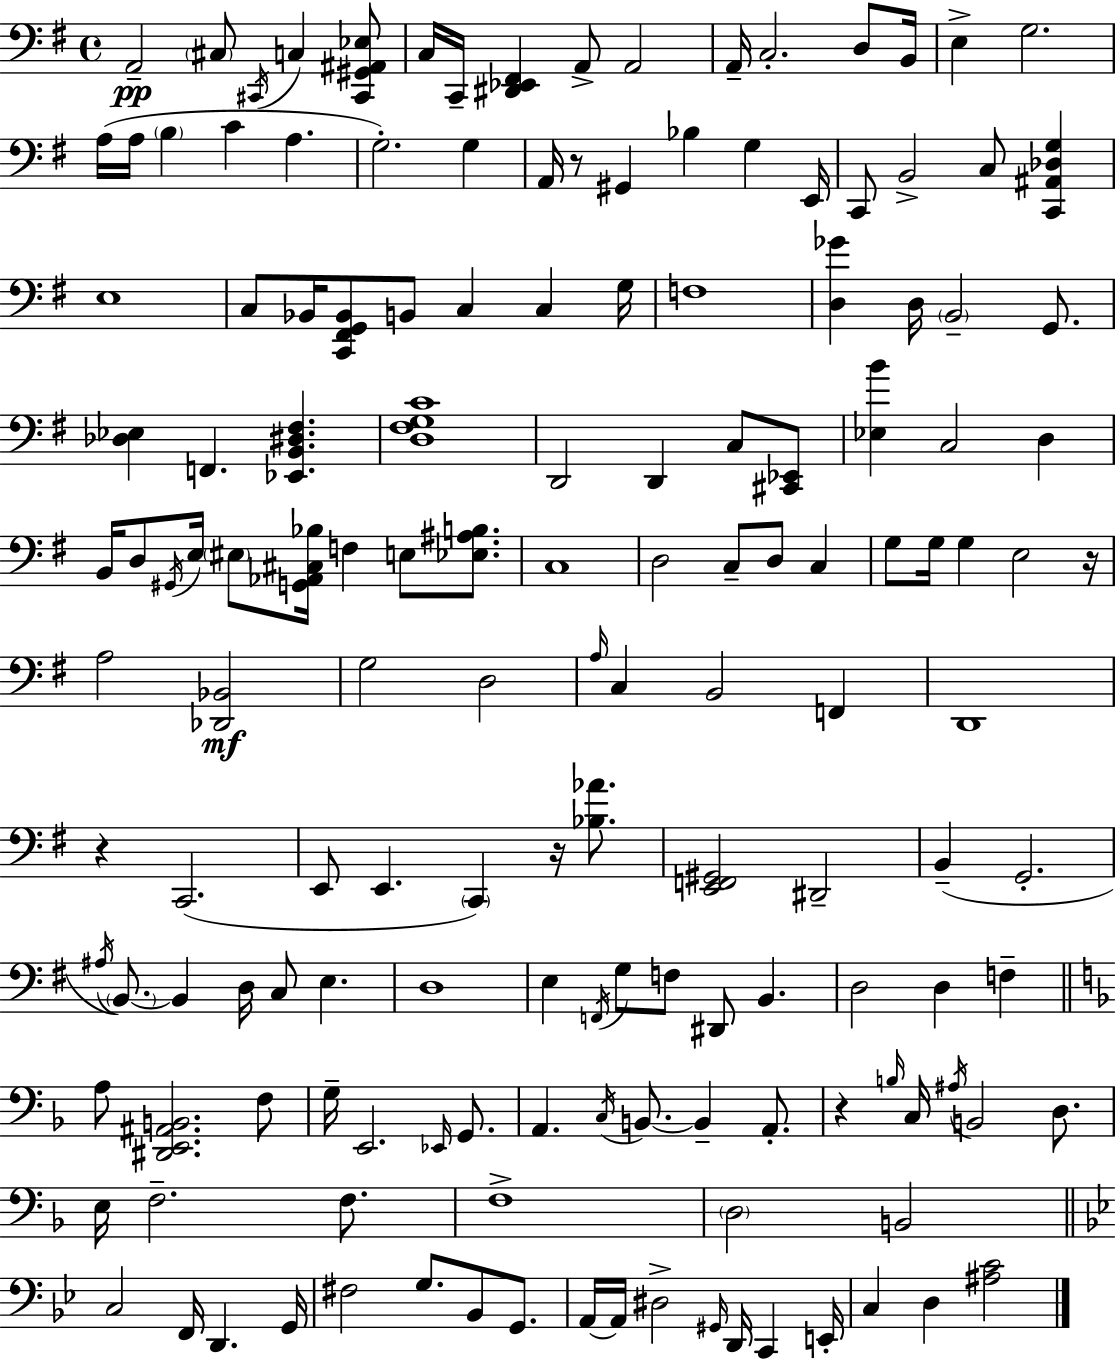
{
  \clef bass
  \time 4/4
  \defaultTimeSignature
  \key e \minor
  a,2--\pp \parenthesize cis8 \acciaccatura { cis,16 } c4 <cis, gis, ais, ees>8 | c16 c,16-- <dis, ees, fis,>4 a,8-> a,2 | a,16-- c2.-. d8 b,16 | e4-> g2. | \break a16( a16 \parenthesize b4 c'4 a4. | g2.-.) g4 | a,16 r8 gis,4 bes4 g4 e,16 | c,8 b,2-> c8 <c, ais, des g>4 | \break e1 | c8 bes,16 <c, fis, g, bes,>8 b,8 c4 c4 g16 | f1 | <d ges'>4 d16 \parenthesize b,2-- g,8. | \break <des ees>4 f,4. <ees, b, dis fis>4. | <d fis g c'>1 | d,2 d,4 c8 <cis, ees,>8 | <ees b'>4 c2 d4 | \break b,16 d8 \acciaccatura { gis,16 } e16 \parenthesize eis8 <g, aes, cis bes>16 f4 e8 <ees ais b>8. | c1 | d2 c8-- d8 c4 | g8 g16 g4 e2 r16 | \break a2 <des, bes,>2\mf | g2 d2 | \grace { a16 } c4 b,2 f,4 | d,1 | \break r4 c,2.( | e,8 e,4. \parenthesize c,4) r16 <bes aes'>8. | <e, f, gis,>2 dis,2-- | b,4--( g,2.-. | \break \acciaccatura { ais16 } \parenthesize b,8.~) b,4 d16 c8 e4. | d1 | e4 \acciaccatura { f,16 } g8 f8 dis,8 b,4. | d2 d4 f4-- | \break \bar "||" \break \key f \major a8 <dis, e, ais, b,>2. f8 | g16-- e,2. \grace { ees,16 } g,8. | a,4. \acciaccatura { c16 } b,8.~ b,4-- a,8.-. | r4 \grace { b16 } c16 \acciaccatura { ais16 } b,2 d8. | \break e16 f2.-- f8. | f1-> | \parenthesize d2 b,2 | \bar "||" \break \key g \minor c2 f,16 d,4. g,16 | fis2 g8. bes,8 g,8. | a,16~ a,16 dis2-> \grace { gis,16 } d,16 c,4 e,16-. | c4 d4 <ais c'>2 | \break \bar "|."
}